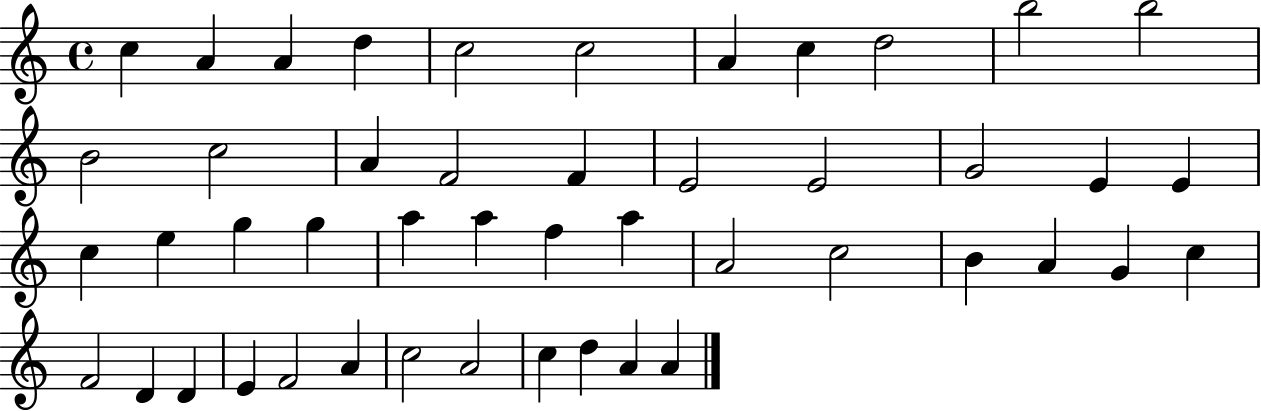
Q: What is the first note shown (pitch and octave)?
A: C5